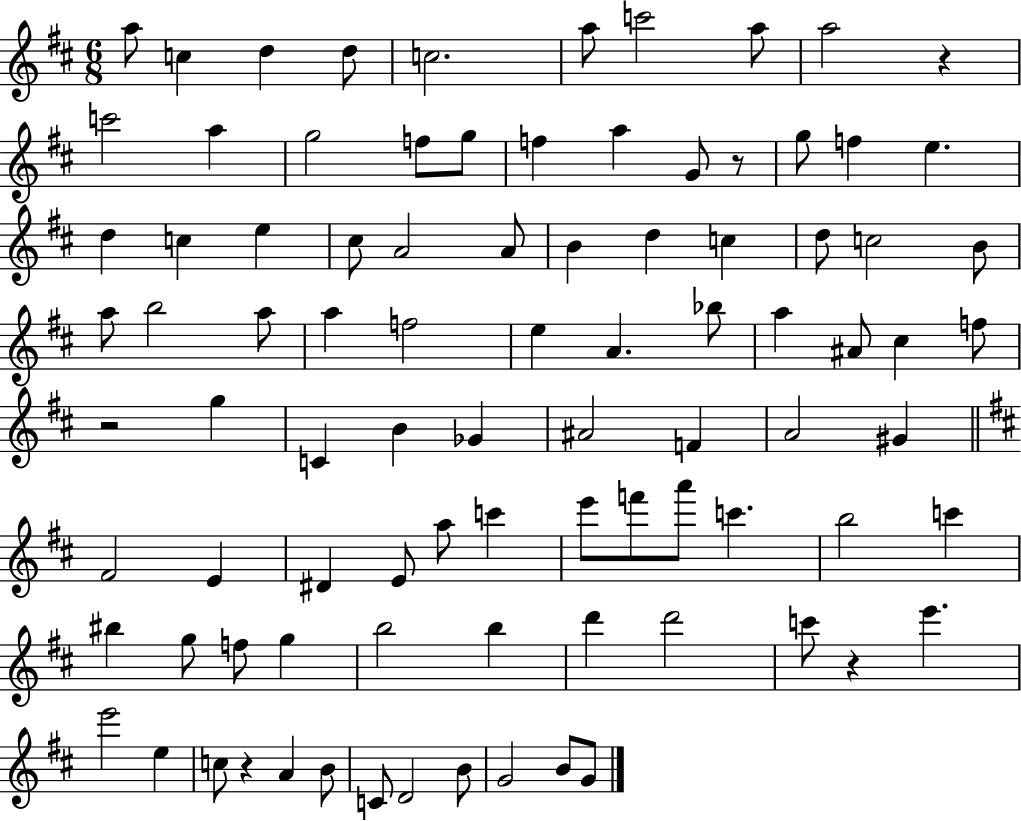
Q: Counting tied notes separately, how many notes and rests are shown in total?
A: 90